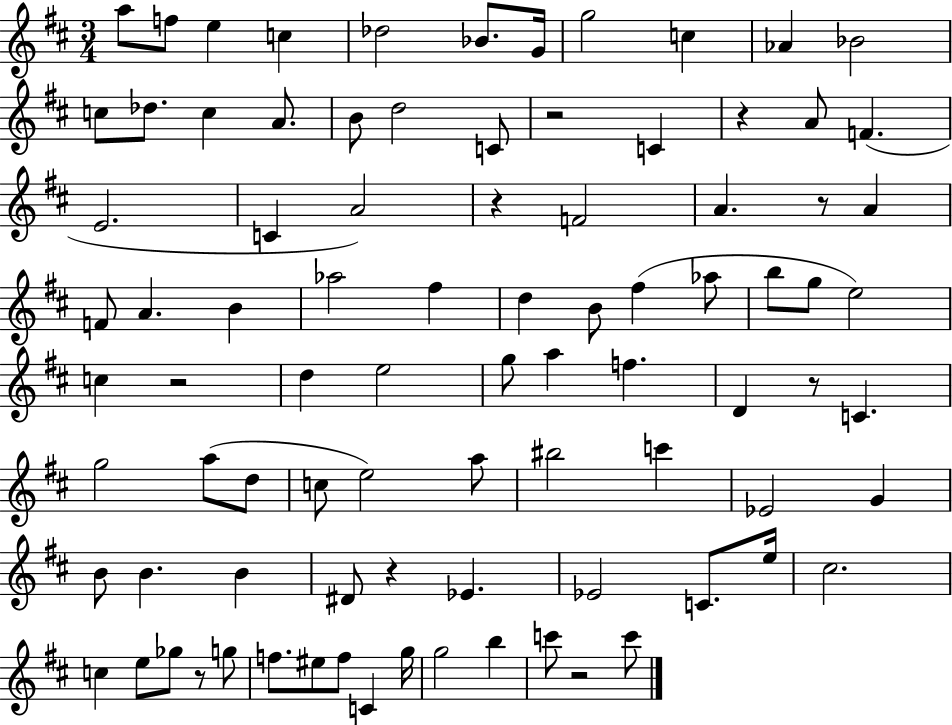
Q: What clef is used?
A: treble